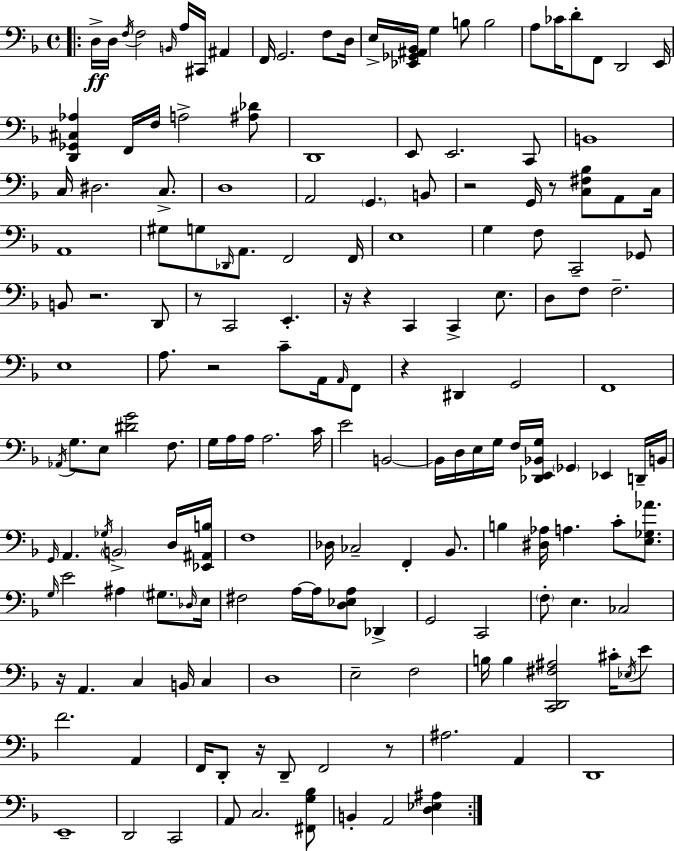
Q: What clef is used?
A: bass